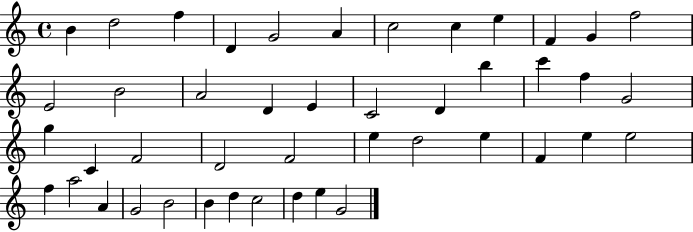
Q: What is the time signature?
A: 4/4